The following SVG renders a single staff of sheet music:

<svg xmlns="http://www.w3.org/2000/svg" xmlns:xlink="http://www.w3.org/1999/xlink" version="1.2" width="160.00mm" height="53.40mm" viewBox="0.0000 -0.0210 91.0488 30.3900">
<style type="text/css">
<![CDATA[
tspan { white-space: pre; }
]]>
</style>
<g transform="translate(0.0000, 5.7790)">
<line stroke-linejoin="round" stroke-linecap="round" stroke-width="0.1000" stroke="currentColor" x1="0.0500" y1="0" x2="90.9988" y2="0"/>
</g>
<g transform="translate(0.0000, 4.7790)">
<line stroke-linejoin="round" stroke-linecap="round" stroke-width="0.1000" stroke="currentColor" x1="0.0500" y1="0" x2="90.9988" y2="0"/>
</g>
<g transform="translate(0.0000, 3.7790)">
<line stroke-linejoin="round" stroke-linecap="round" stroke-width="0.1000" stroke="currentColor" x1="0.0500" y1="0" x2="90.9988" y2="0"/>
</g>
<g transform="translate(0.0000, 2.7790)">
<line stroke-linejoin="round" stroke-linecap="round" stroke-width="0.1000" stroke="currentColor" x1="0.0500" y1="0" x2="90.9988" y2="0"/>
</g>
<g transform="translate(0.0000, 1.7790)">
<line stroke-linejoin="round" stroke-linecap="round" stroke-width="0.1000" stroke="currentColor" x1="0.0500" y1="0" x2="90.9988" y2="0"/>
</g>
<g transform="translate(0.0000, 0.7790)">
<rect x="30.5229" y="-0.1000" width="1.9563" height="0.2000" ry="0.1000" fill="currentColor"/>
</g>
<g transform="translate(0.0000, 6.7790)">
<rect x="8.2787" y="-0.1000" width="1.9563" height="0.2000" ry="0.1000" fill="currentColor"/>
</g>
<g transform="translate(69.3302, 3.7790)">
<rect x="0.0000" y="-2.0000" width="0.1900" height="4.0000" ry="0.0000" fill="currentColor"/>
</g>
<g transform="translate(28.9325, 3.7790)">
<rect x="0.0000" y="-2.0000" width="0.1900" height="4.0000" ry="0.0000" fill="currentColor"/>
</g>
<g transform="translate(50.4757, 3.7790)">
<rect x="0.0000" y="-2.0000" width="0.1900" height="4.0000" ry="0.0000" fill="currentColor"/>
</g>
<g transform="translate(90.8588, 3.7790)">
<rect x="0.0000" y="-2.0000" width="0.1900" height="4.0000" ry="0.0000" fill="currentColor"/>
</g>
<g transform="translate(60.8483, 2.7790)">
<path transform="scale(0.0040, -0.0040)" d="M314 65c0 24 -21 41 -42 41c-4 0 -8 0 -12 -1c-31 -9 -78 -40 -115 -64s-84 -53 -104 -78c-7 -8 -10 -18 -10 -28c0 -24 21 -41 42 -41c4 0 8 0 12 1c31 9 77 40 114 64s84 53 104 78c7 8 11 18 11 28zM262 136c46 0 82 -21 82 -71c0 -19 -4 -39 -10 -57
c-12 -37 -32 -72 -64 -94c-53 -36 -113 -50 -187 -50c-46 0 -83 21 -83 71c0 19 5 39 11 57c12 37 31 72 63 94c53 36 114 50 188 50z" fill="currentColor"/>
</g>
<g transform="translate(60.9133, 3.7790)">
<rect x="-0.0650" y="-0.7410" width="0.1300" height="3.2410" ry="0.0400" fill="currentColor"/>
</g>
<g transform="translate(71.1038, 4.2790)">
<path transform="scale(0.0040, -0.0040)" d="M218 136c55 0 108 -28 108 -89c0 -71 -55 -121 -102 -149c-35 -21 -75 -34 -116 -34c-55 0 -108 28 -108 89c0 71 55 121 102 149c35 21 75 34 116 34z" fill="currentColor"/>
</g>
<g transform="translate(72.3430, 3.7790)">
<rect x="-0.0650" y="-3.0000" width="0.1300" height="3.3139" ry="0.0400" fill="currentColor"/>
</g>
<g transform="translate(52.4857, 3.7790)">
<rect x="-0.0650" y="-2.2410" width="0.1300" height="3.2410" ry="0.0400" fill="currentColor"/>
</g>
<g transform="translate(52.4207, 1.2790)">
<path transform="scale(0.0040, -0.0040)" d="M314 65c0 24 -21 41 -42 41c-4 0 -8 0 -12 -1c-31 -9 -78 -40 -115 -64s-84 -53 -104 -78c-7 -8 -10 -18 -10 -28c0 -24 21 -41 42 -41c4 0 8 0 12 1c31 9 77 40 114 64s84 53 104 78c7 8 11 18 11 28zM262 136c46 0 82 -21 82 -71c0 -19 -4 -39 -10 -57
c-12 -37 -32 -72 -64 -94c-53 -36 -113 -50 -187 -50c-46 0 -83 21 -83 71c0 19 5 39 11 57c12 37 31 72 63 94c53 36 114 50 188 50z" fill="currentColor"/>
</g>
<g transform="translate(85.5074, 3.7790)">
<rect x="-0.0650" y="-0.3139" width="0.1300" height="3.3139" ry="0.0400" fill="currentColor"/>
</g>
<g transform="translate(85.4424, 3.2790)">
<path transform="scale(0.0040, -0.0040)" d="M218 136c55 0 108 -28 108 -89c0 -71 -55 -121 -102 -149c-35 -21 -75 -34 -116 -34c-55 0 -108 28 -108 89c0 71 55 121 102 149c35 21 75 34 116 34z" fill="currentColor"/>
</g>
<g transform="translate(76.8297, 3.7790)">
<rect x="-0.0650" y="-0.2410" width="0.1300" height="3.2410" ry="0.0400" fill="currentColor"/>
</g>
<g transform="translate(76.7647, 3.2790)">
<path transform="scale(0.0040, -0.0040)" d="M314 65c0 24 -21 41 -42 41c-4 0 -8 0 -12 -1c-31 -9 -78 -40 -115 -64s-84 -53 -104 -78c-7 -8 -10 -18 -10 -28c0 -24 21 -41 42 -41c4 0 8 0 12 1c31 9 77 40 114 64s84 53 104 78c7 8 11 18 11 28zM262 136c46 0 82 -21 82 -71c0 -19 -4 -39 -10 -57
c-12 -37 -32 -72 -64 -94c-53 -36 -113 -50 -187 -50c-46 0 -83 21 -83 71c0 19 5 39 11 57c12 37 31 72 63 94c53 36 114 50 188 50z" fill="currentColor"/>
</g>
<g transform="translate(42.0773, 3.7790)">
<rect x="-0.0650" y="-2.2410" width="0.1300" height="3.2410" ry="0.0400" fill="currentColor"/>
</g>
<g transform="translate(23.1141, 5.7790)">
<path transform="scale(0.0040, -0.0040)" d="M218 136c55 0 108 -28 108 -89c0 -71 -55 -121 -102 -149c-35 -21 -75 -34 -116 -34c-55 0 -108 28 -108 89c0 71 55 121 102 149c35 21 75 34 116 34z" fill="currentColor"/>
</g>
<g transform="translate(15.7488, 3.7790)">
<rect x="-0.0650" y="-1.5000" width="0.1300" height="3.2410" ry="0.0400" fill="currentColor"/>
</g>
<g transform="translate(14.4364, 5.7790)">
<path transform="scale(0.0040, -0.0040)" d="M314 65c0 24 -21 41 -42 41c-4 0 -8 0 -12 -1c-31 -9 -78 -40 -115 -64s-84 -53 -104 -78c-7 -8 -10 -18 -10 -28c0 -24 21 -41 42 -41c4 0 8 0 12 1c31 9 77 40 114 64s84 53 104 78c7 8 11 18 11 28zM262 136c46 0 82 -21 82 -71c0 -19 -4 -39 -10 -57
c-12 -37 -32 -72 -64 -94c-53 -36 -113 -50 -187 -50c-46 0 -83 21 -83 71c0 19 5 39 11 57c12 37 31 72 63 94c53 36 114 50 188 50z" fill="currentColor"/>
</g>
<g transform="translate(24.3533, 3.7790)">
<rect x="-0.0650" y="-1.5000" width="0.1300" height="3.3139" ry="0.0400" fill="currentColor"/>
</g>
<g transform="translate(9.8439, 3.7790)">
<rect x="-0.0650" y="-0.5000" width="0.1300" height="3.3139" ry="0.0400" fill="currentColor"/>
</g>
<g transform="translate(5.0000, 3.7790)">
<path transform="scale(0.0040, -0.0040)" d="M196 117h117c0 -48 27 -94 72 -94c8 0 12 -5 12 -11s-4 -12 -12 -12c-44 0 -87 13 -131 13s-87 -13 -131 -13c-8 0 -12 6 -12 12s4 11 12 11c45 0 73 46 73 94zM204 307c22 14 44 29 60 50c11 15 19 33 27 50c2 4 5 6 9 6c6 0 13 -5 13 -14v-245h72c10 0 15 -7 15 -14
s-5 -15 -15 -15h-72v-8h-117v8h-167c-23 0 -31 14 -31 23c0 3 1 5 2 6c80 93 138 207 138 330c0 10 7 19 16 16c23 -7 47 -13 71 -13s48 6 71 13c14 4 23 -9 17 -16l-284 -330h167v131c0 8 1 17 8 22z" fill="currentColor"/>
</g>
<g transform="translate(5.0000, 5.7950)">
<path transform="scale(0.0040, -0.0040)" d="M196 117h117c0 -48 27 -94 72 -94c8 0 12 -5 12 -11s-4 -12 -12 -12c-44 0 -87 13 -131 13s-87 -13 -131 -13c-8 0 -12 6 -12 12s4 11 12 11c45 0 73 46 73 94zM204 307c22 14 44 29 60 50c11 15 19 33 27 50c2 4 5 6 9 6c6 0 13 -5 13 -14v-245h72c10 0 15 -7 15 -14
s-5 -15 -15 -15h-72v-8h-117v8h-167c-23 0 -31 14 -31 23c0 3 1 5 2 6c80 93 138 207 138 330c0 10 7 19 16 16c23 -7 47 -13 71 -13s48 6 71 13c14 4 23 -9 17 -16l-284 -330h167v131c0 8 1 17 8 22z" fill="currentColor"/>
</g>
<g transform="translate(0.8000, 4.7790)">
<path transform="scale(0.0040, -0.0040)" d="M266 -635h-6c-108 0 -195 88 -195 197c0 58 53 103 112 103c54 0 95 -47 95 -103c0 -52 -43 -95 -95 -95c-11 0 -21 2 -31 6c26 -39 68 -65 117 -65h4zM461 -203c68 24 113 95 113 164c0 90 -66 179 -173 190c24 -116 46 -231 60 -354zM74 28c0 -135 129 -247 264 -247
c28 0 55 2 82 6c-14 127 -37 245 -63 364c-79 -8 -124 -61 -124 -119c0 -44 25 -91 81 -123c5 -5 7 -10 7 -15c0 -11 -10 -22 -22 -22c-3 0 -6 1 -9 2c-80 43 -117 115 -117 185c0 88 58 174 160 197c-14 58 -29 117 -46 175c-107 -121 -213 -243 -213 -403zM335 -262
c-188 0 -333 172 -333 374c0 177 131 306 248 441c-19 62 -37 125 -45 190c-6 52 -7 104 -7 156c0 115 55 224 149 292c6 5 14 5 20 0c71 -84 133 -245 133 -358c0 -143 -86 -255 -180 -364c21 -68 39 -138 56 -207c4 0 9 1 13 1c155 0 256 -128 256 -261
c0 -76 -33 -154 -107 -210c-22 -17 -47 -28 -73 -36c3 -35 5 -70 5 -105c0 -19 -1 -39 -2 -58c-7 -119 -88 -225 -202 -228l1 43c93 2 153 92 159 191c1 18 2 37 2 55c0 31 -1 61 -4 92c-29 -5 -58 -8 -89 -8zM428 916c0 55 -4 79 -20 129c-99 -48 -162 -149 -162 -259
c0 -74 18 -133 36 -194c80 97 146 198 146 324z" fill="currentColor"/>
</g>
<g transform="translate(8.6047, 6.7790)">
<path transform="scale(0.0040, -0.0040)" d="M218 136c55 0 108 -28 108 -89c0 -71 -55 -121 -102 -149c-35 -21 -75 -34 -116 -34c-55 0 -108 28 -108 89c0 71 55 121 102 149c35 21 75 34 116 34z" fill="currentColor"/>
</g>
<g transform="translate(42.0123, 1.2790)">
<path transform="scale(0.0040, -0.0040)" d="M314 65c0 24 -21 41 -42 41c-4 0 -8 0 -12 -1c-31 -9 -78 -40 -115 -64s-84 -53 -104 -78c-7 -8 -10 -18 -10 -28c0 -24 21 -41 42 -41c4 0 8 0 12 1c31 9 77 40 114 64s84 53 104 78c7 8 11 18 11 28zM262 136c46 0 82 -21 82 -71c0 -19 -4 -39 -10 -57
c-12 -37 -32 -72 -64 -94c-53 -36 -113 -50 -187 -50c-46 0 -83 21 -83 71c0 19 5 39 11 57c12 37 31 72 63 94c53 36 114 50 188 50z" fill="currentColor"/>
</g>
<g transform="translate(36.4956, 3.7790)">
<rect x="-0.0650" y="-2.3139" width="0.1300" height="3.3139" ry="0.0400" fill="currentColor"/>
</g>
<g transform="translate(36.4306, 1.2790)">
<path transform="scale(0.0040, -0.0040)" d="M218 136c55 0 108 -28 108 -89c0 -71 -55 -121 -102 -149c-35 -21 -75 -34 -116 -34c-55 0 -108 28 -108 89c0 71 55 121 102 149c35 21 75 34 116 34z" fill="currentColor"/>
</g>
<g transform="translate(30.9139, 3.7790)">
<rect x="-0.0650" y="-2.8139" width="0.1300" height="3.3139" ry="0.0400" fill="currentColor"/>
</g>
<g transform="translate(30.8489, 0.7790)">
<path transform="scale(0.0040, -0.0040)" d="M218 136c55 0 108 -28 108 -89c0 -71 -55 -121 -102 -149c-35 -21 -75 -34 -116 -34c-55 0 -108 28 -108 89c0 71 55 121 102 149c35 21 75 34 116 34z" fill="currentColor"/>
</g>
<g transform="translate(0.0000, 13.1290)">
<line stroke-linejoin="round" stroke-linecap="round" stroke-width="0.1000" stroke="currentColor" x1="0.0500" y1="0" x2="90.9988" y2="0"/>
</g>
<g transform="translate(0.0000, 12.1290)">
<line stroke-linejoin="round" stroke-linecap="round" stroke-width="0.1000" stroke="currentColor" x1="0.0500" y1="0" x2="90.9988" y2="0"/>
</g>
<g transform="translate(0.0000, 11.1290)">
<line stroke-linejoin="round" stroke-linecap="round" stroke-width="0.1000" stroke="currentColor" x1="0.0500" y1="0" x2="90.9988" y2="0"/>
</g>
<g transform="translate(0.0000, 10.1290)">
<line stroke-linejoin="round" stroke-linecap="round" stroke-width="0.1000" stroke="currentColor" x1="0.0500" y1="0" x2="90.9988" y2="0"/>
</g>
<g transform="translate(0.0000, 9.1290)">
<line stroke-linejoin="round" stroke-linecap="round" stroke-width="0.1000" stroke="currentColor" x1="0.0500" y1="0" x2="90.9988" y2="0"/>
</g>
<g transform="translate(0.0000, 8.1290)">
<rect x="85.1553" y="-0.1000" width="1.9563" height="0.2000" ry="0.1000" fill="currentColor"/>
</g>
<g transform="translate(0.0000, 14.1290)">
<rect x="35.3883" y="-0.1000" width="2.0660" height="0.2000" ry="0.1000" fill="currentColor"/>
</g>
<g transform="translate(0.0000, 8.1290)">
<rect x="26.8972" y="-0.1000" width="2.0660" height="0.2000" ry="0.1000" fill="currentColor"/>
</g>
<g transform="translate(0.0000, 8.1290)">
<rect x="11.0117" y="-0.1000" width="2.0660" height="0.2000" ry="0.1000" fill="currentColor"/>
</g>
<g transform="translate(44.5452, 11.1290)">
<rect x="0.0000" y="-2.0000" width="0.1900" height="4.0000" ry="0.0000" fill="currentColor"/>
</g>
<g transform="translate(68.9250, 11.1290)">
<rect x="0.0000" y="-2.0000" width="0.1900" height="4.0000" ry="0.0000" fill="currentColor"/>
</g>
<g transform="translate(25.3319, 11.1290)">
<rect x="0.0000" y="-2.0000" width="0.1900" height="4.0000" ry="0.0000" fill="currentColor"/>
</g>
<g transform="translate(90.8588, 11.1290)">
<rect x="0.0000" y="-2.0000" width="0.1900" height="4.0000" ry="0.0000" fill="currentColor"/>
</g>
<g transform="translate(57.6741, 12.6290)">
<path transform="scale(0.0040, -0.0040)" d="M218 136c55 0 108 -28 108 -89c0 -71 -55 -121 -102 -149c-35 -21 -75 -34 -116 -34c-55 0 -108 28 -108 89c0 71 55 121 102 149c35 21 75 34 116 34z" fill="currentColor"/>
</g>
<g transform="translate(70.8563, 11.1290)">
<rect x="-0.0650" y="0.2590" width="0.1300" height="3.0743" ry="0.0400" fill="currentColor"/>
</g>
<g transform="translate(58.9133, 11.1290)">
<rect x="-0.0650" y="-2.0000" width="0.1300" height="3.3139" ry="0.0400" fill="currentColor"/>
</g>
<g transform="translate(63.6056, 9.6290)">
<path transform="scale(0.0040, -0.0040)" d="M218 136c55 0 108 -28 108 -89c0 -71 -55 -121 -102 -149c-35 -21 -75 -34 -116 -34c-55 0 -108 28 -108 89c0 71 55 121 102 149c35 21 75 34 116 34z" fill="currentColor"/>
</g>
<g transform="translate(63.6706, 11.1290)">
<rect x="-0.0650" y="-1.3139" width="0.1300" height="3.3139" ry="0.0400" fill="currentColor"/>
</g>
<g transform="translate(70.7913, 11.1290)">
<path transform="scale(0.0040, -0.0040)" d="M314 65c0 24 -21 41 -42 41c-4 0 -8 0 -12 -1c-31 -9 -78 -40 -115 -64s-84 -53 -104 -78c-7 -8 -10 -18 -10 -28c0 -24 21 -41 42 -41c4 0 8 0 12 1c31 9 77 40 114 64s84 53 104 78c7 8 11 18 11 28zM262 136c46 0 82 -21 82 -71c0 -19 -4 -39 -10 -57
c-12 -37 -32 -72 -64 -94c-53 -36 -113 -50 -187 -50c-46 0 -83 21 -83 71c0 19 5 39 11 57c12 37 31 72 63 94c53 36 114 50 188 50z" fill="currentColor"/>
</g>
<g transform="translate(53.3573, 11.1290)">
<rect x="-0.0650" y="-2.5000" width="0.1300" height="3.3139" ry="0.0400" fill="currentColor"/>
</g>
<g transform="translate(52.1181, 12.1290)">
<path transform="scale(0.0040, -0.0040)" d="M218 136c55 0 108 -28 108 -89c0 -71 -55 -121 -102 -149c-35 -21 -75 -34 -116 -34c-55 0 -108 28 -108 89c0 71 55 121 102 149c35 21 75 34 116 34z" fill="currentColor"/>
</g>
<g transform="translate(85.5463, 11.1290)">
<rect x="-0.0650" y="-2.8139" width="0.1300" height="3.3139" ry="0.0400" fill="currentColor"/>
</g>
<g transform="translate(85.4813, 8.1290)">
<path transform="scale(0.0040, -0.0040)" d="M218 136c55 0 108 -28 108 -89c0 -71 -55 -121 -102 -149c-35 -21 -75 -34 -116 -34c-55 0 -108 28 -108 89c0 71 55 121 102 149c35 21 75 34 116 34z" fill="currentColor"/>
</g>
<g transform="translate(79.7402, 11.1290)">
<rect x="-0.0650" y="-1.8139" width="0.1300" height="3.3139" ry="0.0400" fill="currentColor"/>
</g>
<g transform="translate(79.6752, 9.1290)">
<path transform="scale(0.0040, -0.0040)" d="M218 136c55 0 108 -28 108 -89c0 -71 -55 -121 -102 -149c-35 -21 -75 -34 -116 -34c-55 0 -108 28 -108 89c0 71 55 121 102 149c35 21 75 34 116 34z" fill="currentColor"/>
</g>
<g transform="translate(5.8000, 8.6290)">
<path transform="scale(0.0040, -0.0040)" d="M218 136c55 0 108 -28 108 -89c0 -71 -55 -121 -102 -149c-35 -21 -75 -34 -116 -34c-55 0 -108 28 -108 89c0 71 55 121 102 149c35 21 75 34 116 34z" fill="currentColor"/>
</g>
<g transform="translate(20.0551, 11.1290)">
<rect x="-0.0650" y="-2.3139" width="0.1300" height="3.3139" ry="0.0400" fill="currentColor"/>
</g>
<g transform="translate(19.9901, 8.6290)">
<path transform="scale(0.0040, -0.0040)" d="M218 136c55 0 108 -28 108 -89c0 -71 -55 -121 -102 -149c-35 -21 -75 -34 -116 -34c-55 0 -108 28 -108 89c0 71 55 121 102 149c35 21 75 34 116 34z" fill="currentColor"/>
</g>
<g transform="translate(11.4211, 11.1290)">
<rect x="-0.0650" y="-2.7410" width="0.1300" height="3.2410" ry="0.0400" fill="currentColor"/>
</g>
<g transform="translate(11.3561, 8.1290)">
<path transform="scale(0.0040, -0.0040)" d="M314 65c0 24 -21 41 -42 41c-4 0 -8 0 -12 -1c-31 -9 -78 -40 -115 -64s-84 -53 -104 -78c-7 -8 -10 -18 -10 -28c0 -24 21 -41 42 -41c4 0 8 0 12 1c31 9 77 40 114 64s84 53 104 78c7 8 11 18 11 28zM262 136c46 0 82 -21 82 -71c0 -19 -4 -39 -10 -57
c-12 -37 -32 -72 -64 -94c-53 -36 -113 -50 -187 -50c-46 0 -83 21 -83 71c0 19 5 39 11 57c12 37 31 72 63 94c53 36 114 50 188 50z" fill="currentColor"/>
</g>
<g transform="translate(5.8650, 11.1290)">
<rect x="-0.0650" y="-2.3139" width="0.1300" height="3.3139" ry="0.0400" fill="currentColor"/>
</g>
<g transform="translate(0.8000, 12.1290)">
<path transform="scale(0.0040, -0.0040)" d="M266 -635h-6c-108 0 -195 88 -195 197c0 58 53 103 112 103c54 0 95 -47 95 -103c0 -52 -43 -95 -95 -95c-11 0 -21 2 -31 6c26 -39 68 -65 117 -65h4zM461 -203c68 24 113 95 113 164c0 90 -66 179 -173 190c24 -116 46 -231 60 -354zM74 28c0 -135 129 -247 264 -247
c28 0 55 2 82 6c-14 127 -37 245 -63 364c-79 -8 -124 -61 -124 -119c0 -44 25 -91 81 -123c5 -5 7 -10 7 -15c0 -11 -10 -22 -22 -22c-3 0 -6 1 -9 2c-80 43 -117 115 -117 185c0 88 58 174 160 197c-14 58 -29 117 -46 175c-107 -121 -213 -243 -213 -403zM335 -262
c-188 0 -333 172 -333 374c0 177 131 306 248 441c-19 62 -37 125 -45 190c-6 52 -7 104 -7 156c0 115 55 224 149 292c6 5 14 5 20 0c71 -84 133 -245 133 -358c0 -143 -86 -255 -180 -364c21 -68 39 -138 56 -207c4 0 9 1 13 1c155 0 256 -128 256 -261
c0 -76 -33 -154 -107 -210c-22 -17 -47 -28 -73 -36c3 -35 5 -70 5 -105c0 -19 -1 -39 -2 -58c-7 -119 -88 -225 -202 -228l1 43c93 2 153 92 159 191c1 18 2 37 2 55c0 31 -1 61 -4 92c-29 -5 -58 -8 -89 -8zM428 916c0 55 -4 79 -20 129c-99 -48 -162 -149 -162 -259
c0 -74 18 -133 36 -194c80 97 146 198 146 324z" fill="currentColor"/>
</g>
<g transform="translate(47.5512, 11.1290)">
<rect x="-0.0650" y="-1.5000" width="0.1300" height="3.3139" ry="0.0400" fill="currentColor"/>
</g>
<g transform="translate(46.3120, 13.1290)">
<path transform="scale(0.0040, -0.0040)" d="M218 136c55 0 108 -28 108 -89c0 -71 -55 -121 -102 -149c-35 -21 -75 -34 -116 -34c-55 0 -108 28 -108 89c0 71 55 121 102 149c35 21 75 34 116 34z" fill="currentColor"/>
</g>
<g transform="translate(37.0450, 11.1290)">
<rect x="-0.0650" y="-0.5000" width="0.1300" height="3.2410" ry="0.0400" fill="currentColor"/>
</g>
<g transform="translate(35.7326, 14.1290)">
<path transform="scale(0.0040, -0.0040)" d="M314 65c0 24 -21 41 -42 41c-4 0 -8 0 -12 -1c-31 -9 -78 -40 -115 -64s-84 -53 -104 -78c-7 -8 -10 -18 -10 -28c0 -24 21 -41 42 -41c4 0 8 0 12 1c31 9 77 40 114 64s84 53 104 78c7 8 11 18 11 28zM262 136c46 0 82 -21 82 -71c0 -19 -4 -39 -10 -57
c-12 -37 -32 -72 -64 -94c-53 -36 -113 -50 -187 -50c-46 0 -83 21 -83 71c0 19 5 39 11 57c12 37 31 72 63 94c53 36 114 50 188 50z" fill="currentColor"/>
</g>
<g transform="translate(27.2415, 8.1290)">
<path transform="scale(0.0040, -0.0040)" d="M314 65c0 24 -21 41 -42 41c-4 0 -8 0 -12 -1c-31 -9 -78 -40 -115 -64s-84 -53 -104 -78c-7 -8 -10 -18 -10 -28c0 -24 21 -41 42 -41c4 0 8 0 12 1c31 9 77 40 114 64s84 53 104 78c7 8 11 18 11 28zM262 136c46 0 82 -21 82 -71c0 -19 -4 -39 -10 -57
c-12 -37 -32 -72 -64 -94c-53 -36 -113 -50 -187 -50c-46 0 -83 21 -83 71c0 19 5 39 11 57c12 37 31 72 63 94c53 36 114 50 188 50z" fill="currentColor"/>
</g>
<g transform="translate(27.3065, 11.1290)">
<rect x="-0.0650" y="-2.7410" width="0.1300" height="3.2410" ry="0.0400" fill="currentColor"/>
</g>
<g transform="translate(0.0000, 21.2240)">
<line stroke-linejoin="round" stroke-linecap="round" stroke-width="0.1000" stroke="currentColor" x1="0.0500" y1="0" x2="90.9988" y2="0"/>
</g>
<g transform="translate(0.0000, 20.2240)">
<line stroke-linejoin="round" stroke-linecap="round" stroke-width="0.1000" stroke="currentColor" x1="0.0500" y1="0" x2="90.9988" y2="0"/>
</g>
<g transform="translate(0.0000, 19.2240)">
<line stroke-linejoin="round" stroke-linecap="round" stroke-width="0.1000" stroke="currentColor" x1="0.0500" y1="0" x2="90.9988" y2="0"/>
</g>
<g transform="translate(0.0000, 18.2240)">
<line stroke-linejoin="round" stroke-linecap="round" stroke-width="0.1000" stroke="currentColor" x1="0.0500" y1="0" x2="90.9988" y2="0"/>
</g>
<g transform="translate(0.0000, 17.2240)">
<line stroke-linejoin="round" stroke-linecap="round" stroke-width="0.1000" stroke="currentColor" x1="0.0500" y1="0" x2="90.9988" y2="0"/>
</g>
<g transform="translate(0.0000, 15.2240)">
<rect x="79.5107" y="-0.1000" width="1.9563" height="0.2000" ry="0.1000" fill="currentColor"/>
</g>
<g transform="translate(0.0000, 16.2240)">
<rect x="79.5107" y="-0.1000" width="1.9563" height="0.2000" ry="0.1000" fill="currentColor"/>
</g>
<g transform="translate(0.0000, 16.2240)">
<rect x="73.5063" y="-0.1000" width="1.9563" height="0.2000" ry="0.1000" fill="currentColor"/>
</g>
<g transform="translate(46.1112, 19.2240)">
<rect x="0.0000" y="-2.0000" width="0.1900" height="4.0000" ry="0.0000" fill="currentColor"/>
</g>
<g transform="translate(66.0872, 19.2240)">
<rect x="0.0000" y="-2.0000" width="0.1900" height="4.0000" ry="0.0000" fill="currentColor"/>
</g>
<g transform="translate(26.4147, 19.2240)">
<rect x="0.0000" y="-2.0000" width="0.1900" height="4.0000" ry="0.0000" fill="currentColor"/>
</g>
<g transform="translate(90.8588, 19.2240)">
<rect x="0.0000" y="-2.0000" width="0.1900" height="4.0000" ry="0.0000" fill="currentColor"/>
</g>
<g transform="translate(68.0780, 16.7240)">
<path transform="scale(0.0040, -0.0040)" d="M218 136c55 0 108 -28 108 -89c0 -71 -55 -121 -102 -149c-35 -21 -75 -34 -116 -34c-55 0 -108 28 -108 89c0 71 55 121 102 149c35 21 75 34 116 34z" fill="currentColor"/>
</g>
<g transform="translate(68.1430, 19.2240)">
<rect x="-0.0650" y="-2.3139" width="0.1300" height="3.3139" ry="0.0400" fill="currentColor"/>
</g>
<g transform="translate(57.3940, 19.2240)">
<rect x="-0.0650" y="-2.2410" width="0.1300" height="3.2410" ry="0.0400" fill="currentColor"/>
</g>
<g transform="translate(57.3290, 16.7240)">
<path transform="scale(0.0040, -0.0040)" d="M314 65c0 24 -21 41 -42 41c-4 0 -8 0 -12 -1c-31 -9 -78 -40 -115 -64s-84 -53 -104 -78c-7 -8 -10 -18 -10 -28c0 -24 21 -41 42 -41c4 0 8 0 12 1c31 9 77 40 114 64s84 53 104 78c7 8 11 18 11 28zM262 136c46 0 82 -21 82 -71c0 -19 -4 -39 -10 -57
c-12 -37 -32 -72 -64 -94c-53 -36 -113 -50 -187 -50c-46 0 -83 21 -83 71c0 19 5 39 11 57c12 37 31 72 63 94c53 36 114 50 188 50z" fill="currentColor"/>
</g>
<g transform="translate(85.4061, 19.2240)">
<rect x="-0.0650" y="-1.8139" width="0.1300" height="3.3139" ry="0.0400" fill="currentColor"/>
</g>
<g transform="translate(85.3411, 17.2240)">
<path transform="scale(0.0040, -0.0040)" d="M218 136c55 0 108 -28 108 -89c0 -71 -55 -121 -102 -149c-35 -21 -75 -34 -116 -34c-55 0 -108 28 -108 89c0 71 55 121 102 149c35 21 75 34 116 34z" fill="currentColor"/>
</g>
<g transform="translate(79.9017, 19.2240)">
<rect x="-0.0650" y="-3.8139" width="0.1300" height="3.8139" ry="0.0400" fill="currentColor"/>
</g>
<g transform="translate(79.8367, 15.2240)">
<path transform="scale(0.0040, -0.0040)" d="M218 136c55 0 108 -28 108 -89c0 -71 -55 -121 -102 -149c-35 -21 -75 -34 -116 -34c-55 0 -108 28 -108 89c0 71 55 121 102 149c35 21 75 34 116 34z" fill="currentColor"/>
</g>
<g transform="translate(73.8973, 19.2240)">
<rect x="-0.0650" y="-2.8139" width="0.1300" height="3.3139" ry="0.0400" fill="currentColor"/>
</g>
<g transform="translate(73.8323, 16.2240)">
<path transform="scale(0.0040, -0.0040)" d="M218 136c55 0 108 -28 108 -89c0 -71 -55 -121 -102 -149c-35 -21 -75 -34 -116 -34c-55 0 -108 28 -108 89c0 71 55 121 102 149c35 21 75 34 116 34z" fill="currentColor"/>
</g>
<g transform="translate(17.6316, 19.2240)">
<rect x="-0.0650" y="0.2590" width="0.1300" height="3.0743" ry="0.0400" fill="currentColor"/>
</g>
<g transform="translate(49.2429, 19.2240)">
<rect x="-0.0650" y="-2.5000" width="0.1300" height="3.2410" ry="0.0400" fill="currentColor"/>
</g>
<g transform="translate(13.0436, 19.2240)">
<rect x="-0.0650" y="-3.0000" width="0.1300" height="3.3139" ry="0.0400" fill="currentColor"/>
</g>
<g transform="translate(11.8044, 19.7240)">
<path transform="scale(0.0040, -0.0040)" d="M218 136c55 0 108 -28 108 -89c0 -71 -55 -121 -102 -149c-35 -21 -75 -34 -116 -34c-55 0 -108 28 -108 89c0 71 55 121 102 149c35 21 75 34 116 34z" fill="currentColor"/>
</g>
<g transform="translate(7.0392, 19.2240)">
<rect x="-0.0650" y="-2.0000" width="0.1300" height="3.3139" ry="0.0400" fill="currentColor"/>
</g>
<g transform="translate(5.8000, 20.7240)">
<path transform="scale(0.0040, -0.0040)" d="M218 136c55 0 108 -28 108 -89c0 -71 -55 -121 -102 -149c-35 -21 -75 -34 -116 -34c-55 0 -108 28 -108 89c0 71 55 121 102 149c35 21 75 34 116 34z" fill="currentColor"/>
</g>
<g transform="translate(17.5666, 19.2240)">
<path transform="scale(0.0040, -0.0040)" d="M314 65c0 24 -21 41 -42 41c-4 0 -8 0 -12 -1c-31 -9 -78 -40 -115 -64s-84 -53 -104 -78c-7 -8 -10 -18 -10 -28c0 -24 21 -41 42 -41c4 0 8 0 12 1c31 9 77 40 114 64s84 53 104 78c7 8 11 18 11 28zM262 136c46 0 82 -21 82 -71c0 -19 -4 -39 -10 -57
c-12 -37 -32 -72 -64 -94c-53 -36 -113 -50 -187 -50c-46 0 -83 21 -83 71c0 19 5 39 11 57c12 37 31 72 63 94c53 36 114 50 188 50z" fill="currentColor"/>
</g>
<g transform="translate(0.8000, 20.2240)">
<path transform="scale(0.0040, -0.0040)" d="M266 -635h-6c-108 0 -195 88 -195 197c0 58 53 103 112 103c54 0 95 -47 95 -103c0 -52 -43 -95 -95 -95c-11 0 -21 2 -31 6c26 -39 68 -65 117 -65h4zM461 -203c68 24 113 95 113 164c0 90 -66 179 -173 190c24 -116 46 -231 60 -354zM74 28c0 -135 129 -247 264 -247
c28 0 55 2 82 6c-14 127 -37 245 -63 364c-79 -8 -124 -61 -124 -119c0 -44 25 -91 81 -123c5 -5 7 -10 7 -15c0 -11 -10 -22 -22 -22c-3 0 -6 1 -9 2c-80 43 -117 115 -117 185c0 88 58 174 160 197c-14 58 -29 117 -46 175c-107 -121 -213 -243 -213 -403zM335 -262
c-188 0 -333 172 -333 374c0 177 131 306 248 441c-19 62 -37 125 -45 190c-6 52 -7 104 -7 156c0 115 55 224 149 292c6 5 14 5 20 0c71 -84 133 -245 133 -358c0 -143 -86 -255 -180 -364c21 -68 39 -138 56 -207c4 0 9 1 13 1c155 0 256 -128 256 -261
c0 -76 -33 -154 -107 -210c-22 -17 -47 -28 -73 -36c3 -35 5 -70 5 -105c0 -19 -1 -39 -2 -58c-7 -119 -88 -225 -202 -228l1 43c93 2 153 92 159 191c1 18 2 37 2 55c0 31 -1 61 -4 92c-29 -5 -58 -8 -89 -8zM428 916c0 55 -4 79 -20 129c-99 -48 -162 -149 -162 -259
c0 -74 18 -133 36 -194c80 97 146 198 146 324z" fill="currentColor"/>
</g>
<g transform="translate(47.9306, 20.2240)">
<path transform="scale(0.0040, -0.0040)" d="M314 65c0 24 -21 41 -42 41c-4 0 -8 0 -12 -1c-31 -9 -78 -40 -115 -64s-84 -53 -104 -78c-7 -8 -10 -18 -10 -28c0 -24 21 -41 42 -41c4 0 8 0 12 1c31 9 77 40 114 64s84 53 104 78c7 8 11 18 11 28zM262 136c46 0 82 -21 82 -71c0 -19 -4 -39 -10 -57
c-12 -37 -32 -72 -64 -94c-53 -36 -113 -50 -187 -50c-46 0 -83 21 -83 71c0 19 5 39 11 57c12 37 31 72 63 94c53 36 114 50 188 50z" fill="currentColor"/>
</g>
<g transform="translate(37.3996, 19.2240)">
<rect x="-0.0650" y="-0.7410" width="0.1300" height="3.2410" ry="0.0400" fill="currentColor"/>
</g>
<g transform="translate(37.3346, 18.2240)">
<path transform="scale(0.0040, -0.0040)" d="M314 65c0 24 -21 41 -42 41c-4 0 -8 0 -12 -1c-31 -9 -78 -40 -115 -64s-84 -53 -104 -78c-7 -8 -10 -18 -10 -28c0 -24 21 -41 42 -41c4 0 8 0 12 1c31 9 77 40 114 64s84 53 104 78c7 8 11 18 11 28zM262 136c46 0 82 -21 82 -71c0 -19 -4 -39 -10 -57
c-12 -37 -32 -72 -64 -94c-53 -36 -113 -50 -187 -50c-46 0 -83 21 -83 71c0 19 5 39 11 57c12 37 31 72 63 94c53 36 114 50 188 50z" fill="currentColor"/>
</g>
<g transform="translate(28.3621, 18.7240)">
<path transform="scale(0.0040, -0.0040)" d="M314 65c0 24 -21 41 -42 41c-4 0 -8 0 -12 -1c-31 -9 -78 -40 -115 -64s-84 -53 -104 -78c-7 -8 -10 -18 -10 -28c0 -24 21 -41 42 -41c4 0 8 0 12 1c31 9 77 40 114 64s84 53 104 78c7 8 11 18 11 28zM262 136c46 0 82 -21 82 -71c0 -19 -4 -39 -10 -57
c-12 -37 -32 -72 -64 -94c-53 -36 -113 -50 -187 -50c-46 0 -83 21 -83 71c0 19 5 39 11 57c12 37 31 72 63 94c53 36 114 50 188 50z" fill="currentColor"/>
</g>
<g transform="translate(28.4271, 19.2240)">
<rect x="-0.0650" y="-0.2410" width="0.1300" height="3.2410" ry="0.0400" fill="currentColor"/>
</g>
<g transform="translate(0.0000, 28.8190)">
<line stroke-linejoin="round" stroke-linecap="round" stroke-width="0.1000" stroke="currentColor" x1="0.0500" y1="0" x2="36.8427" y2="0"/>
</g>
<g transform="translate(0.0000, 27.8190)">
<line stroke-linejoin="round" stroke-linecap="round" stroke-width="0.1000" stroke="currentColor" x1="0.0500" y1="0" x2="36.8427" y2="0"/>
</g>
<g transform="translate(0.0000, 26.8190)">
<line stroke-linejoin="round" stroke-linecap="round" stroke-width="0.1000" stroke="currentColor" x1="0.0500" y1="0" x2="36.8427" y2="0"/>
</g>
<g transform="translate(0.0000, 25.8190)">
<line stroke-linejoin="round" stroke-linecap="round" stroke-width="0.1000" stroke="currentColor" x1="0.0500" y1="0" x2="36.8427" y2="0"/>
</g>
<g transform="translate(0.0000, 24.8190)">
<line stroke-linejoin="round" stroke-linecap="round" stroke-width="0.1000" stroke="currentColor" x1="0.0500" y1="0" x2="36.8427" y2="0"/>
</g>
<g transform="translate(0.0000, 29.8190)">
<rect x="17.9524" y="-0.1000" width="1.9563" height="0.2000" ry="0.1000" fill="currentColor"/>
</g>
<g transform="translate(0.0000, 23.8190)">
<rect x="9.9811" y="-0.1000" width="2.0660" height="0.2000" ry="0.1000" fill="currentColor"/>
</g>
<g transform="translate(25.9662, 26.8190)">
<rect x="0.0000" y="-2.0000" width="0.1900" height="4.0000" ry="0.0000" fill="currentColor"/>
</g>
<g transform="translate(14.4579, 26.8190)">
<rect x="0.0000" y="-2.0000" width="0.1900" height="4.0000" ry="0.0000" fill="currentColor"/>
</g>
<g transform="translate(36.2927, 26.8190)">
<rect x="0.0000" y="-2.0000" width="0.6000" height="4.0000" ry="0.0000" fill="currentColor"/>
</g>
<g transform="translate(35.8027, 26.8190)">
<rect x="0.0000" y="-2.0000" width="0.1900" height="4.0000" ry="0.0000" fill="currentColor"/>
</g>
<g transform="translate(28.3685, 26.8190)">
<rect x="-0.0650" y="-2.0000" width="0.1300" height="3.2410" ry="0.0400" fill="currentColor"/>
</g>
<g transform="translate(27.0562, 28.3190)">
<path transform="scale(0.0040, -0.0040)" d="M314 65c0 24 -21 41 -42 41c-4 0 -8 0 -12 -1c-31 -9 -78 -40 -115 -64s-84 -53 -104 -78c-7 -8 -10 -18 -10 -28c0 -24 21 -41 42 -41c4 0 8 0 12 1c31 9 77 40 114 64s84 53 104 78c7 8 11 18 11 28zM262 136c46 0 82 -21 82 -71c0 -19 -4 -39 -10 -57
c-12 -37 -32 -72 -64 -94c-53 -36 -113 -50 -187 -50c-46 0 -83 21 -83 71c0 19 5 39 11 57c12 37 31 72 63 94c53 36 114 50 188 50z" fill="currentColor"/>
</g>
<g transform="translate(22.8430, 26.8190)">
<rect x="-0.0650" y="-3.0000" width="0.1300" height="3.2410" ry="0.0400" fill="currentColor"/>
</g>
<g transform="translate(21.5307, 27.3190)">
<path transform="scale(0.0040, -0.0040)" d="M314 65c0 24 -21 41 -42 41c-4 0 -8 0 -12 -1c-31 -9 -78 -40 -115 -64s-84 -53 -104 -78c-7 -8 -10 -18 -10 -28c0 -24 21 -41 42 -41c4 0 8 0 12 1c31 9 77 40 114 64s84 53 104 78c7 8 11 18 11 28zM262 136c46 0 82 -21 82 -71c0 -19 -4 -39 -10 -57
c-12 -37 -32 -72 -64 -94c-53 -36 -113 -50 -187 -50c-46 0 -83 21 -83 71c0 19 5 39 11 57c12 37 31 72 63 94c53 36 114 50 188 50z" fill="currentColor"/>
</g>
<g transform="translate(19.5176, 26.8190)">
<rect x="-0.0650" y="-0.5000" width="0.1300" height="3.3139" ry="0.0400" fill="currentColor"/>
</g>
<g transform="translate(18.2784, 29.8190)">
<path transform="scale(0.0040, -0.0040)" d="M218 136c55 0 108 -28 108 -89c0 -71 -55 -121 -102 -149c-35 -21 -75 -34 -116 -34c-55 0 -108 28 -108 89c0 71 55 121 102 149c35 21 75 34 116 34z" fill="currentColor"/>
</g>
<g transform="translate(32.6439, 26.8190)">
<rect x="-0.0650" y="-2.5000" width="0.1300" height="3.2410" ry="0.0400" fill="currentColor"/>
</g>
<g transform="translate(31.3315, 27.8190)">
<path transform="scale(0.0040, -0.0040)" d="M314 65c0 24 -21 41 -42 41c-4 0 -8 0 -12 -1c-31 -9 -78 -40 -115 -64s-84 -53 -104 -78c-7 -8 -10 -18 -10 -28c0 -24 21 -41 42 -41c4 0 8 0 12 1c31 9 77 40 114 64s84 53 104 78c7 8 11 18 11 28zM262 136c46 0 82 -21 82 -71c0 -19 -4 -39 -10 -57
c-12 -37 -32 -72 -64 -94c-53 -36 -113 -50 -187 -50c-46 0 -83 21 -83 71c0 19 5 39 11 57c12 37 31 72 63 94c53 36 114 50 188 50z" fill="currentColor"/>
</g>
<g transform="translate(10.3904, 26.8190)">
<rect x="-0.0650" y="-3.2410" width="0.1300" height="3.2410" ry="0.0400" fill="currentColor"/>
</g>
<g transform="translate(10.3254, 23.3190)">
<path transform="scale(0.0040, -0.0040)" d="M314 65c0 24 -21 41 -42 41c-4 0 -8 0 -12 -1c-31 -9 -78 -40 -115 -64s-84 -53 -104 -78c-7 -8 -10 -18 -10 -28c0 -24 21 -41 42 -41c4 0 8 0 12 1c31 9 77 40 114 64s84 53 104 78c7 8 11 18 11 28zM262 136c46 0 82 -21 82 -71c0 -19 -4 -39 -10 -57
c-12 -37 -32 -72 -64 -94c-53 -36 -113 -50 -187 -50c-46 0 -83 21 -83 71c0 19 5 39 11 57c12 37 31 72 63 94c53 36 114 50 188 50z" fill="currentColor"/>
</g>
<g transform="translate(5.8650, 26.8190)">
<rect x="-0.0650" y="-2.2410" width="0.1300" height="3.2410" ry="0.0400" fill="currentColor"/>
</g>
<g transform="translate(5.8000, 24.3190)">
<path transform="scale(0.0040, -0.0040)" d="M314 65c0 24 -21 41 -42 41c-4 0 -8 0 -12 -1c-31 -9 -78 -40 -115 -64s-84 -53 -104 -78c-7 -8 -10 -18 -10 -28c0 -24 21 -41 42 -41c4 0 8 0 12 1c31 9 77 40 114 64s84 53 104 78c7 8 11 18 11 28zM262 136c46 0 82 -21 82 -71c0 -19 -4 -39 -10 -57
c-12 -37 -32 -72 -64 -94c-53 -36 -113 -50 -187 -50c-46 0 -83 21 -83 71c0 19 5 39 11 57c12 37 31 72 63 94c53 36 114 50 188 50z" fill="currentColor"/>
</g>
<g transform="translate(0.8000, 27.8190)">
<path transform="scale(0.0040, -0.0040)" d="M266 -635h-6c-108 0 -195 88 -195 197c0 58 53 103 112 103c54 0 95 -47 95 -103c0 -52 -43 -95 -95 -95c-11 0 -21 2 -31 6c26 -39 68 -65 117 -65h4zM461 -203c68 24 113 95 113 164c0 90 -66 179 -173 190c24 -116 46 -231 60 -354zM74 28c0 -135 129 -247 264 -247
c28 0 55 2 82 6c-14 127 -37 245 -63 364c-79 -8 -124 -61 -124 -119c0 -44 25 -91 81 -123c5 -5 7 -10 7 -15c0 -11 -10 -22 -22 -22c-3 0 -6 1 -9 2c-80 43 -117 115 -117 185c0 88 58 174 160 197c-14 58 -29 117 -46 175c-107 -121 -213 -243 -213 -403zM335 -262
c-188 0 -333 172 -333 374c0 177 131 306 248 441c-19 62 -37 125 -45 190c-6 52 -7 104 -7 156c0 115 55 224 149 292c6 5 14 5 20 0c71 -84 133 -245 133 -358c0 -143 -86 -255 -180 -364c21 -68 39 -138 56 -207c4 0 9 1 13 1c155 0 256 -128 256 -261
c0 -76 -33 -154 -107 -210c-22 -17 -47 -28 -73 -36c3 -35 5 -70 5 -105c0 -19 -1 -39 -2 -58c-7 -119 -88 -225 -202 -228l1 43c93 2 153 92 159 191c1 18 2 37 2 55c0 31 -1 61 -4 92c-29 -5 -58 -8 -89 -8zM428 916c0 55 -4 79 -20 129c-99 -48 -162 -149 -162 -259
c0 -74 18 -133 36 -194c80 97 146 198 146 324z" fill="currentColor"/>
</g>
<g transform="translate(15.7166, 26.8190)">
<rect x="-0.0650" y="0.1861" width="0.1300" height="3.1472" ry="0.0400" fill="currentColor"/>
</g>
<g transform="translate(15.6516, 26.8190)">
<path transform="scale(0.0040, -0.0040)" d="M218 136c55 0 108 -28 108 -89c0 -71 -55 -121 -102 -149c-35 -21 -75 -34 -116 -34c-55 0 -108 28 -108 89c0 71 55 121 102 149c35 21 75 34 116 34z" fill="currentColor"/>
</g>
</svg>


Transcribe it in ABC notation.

X:1
T:
M:4/4
L:1/8
K:C
C2 E4 E2 | a2 g2 g4 | g4 d4 | A2 c4 c2 |
g2 a4 g2 | a4 C4 | E2 G2 F2 e2 | B4 f2 a2 |
F2 A2 B4 | c4 d4 | G4 g4 | g2 a2 c'2 f2 |
g4 b4 | B2 C2 A4 | F4 G4 |]